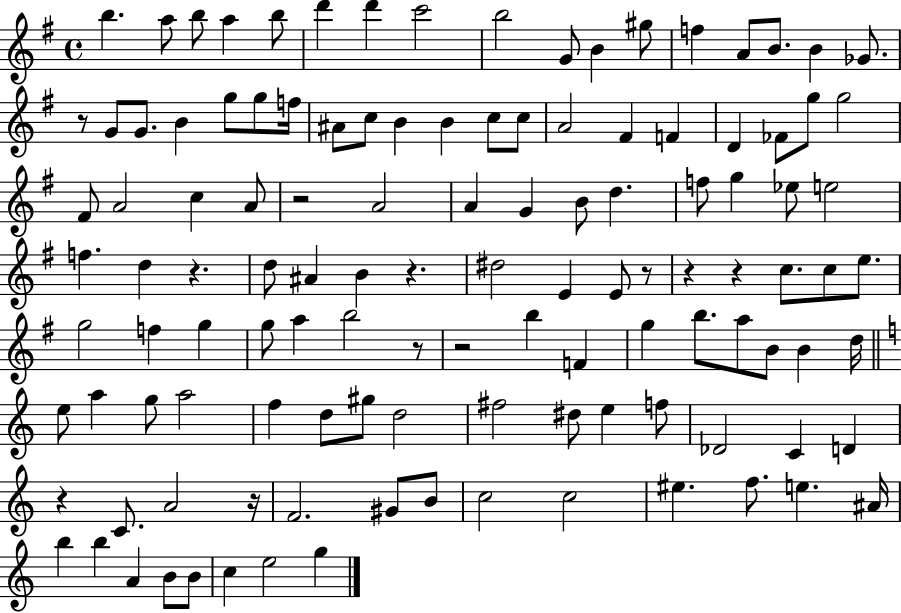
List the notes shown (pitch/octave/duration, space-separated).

B5/q. A5/e B5/e A5/q B5/e D6/q D6/q C6/h B5/h G4/e B4/q G#5/e F5/q A4/e B4/e. B4/q Gb4/e. R/e G4/e G4/e. B4/q G5/e G5/e F5/s A#4/e C5/e B4/q B4/q C5/e C5/e A4/h F#4/q F4/q D4/q Fb4/e G5/e G5/h F#4/e A4/h C5/q A4/e R/h A4/h A4/q G4/q B4/e D5/q. F5/e G5/q Eb5/e E5/h F5/q. D5/q R/q. D5/e A#4/q B4/q R/q. D#5/h E4/q E4/e R/e R/q R/q C5/e. C5/e E5/e. G5/h F5/q G5/q G5/e A5/q B5/h R/e R/h B5/q F4/q G5/q B5/e. A5/e B4/e B4/q D5/s E5/e A5/q G5/e A5/h F5/q D5/e G#5/e D5/h F#5/h D#5/e E5/q F5/e Db4/h C4/q D4/q R/q C4/e. A4/h R/s F4/h. G#4/e B4/e C5/h C5/h E#5/q. F5/e. E5/q. A#4/s B5/q B5/q A4/q B4/e B4/e C5/q E5/h G5/q